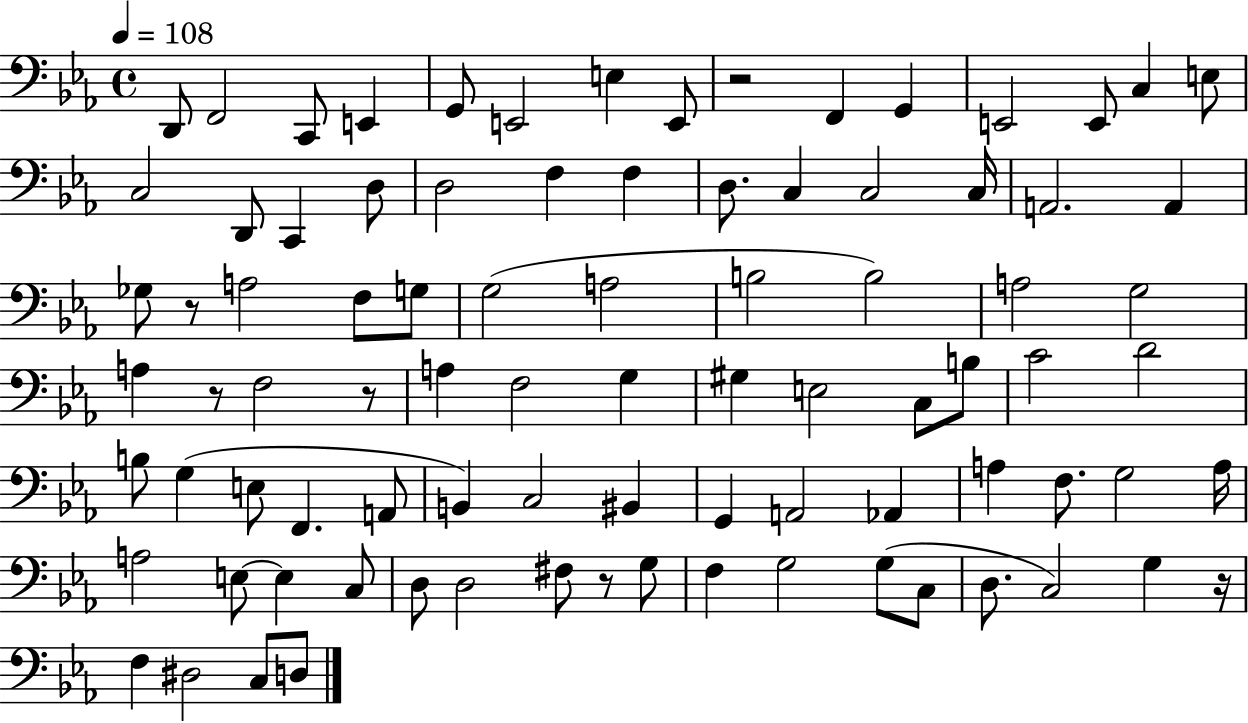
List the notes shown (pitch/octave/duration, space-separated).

D2/e F2/h C2/e E2/q G2/e E2/h E3/q E2/e R/h F2/q G2/q E2/h E2/e C3/q E3/e C3/h D2/e C2/q D3/e D3/h F3/q F3/q D3/e. C3/q C3/h C3/s A2/h. A2/q Gb3/e R/e A3/h F3/e G3/e G3/h A3/h B3/h B3/h A3/h G3/h A3/q R/e F3/h R/e A3/q F3/h G3/q G#3/q E3/h C3/e B3/e C4/h D4/h B3/e G3/q E3/e F2/q. A2/e B2/q C3/h B#2/q G2/q A2/h Ab2/q A3/q F3/e. G3/h A3/s A3/h E3/e E3/q C3/e D3/e D3/h F#3/e R/e G3/e F3/q G3/h G3/e C3/e D3/e. C3/h G3/q R/s F3/q D#3/h C3/e D3/e